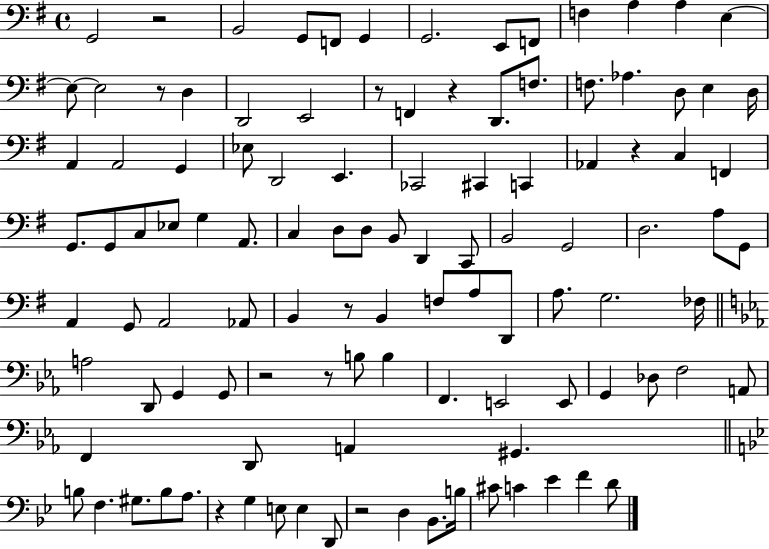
{
  \clef bass
  \time 4/4
  \defaultTimeSignature
  \key g \major
  g,2 r2 | b,2 g,8 f,8 g,4 | g,2. e,8 f,8 | f4 a4 a4 e4~ | \break e8~ e2 r8 d4 | d,2 e,2 | r8 f,4 r4 d,8. f8. | f8. aes4. d8 e4 d16 | \break a,4 a,2 g,4 | ees8 d,2 e,4. | ces,2 cis,4 c,4 | aes,4 r4 c4 f,4 | \break g,8. g,8 c8 ees8 g4 a,8. | c4 d8 d8 b,8 d,4 c,8 | b,2 g,2 | d2. a8 g,8 | \break a,4 g,8 a,2 aes,8 | b,4 r8 b,4 f8 a8 d,8 | a8. g2. fes16 | \bar "||" \break \key c \minor a2 d,8 g,4 g,8 | r2 r8 b8 b4 | f,4. e,2 e,8 | g,4 des8 f2 a,8 | \break f,4 d,8 a,4 gis,4. | \bar "||" \break \key g \minor b8 f4. gis8. b8 a8. | r4 g4 e8 e4 d,8 | r2 d4 bes,8. b16 | cis'8 c'4 ees'4 f'4 d'8 | \break \bar "|."
}